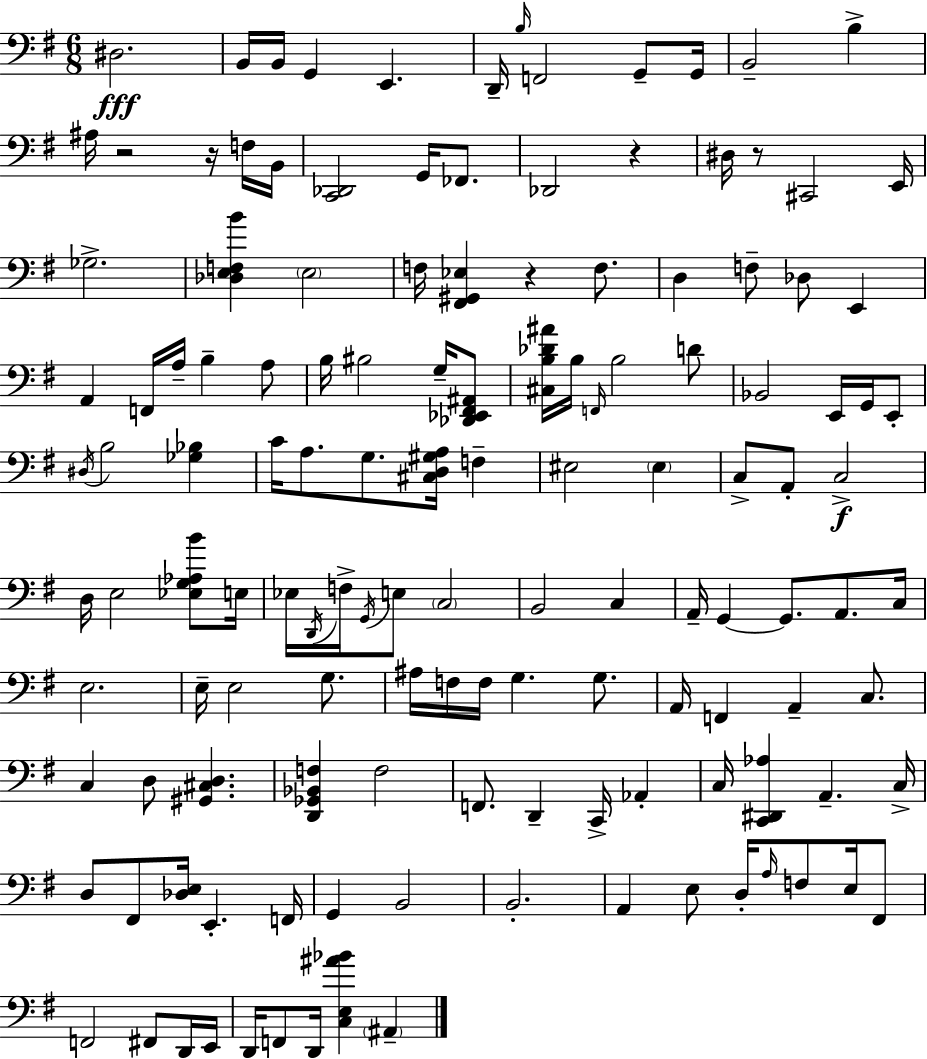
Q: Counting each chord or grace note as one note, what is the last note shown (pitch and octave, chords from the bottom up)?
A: A#2